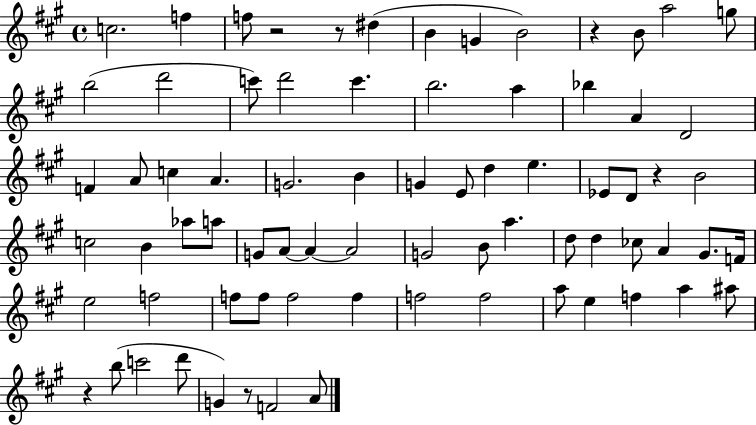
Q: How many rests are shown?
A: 6